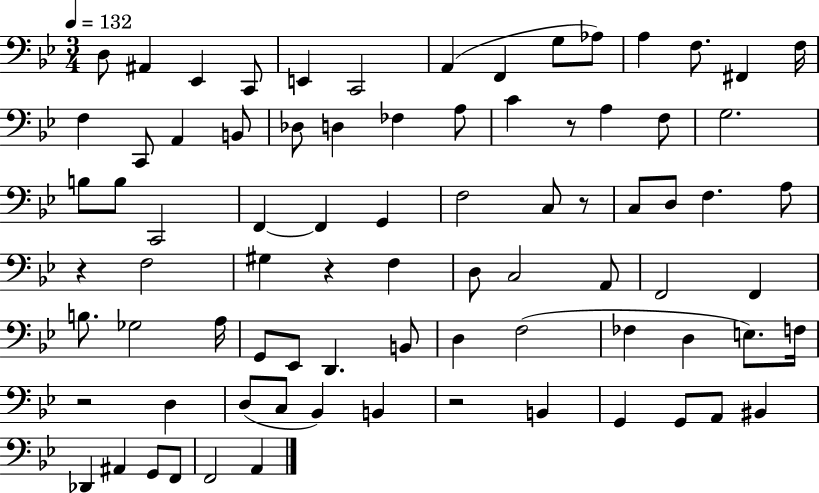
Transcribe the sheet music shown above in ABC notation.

X:1
T:
M:3/4
L:1/8
Q:1/4=132
K:Bb clef=bass
D, ^A,,2 E,,2 C,, | =E,,2 C,,4 | (A,,2 F,,2 G, _A,) | A,2 F,3/2 ^F,,2 =F,/2 |
F,2 C,, A,,2 =B,, | _D, =D,2 _F,2 A, | C2 z A,2 F, | G,6 |
=B, =B, C,,4 | F,,2- F,,2 G,,2 | F,4 C, z | C, D, F,3 A, |
z2 F,4 | ^G,2 z2 F,2 | D, C,4 A,, | F,,4 F,,2 |
=B,3/2 _G,4 A,/2 | G,, E,, D,,3 =B,, | D,2 (F,4 | _F,2 D,2 =E,3/2) =F,/2 |
z4 D,2 | (D, C, B,,2) =B,,2 | z4 =B,,2 | G,,2 G,, A,, ^B,,2 |
_D,,2 ^A,,2 G,, F,, | F,,4 A,,2 |]